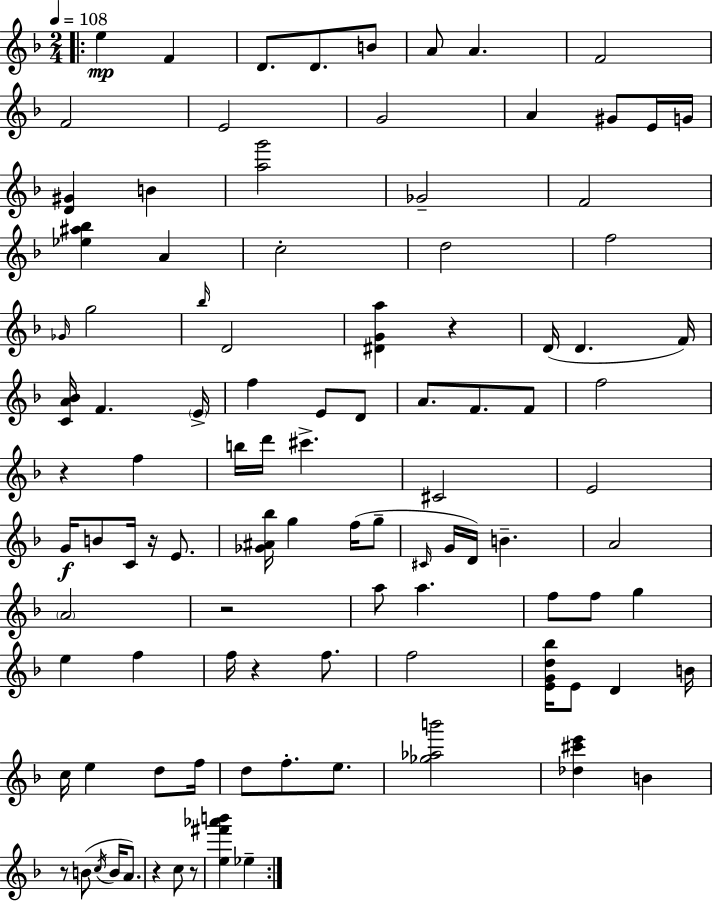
E5/q F4/q D4/e. D4/e. B4/e A4/e A4/q. F4/h F4/h E4/h G4/h A4/q G#4/e E4/s G4/s [D4,G#4]/q B4/q [A5,G6]/h Gb4/h F4/h [Eb5,A#5,Bb5]/q A4/q C5/h D5/h F5/h {Gb4/s} G5/h {Bb5/s} D4/h [D#4,G4,A5]/q R/q D4/s D4/q. F4/s [C4,A4,Bb4]/s F4/q. E4/s F5/q E4/e D4/e A4/e. F4/e. F4/e F5/h R/q F5/q B5/s D6/s C#6/q. C#4/h E4/h G4/s B4/e C4/s R/s E4/e. [Gb4,A#4,Bb5]/s G5/q F5/s G5/e {C#4/s} G4/s D4/s B4/q. A4/h A4/h R/h A5/e A5/q. F5/e F5/e G5/q E5/q F5/q F5/s R/q F5/e. F5/h [E4,G4,D5,Bb5]/s E4/e D4/q B4/s C5/s E5/q D5/e F5/s D5/e F5/e. E5/e. [Gb5,Ab5,B6]/h [Db5,C#6,E6]/q B4/q R/e B4/e {C5/s} B4/s A4/e. R/q C5/e R/e [E5,F#6,Ab6,B6]/q Eb5/q